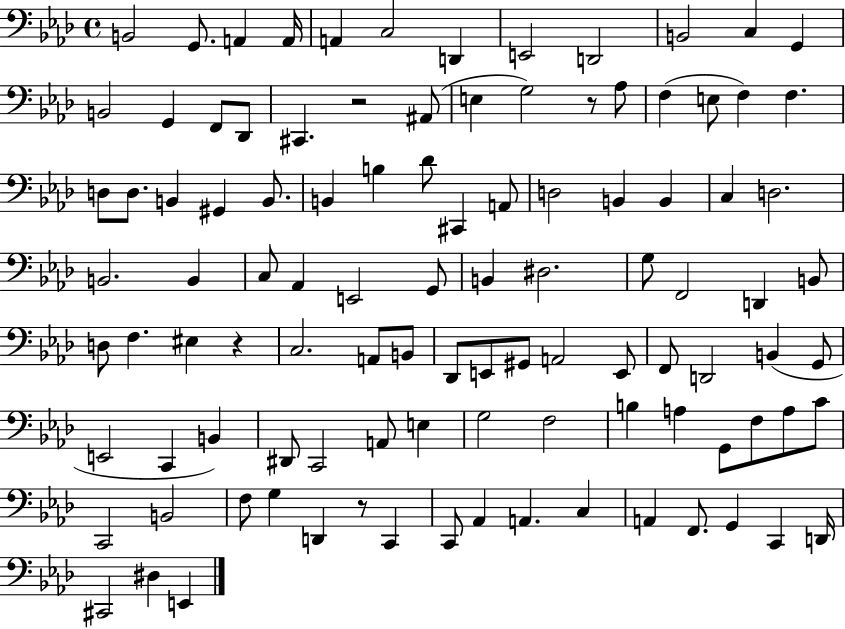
{
  \clef bass
  \time 4/4
  \defaultTimeSignature
  \key aes \major
  b,2 g,8. a,4 a,16 | a,4 c2 d,4 | e,2 d,2 | b,2 c4 g,4 | \break b,2 g,4 f,8 des,8 | cis,4. r2 ais,8( | e4 g2) r8 aes8 | f4( e8 f4) f4. | \break d8 d8. b,4 gis,4 b,8. | b,4 b4 des'8 cis,4 a,8 | d2 b,4 b,4 | c4 d2. | \break b,2. b,4 | c8 aes,4 e,2 g,8 | b,4 dis2. | g8 f,2 d,4 b,8 | \break d8 f4. eis4 r4 | c2. a,8 b,8 | des,8 e,8 gis,8 a,2 e,8 | f,8 d,2 b,4( g,8 | \break e,2 c,4 b,4) | dis,8 c,2 a,8 e4 | g2 f2 | b4 a4 g,8 f8 a8 c'8 | \break c,2 b,2 | f8 g4 d,4 r8 c,4 | c,8 aes,4 a,4. c4 | a,4 f,8. g,4 c,4 d,16 | \break cis,2 dis4 e,4 | \bar "|."
}